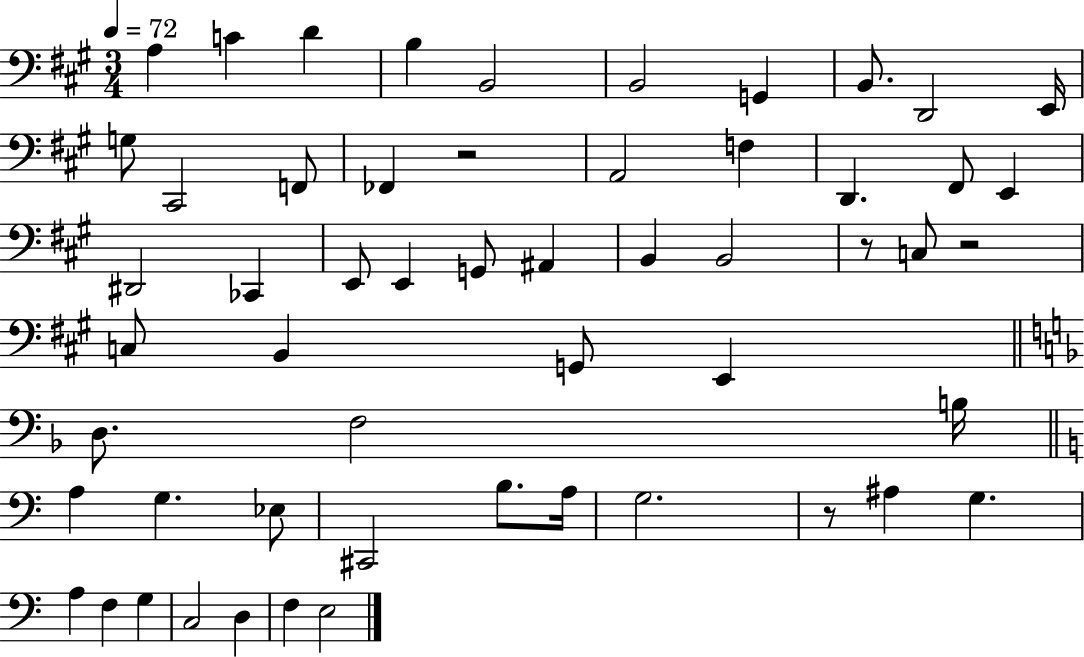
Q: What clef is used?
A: bass